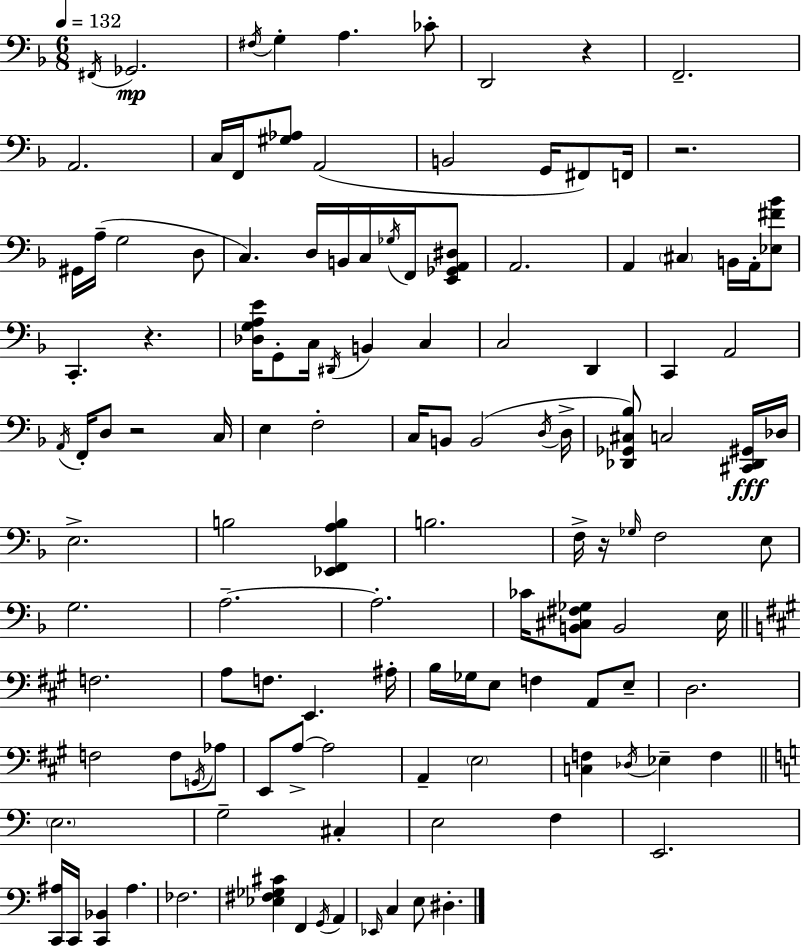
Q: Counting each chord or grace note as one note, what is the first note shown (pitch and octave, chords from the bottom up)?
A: F#2